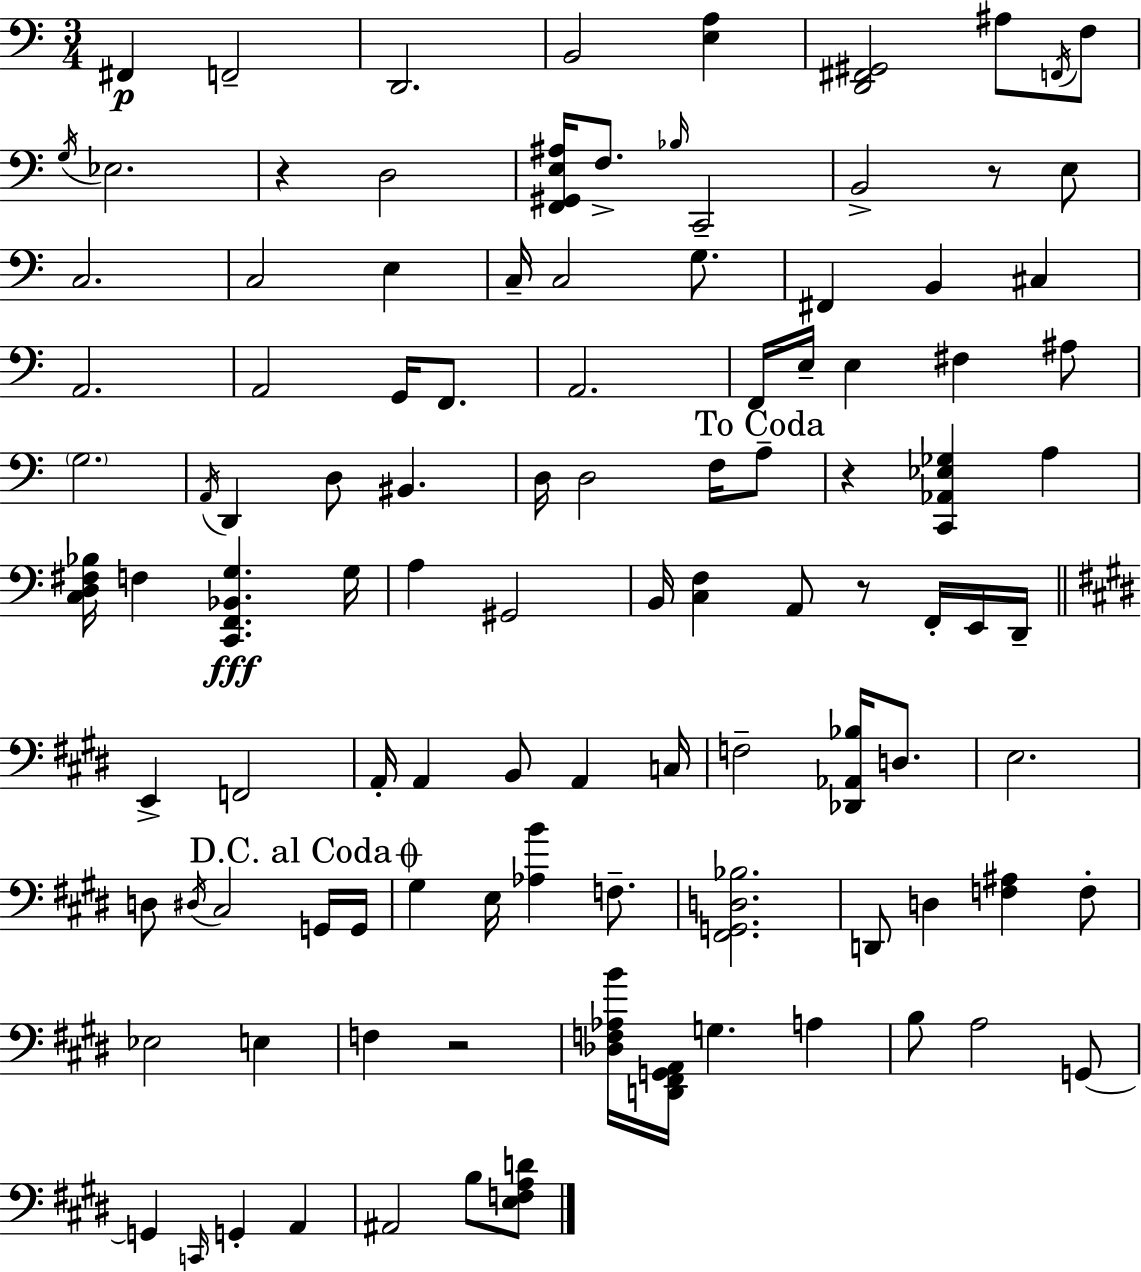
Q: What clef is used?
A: bass